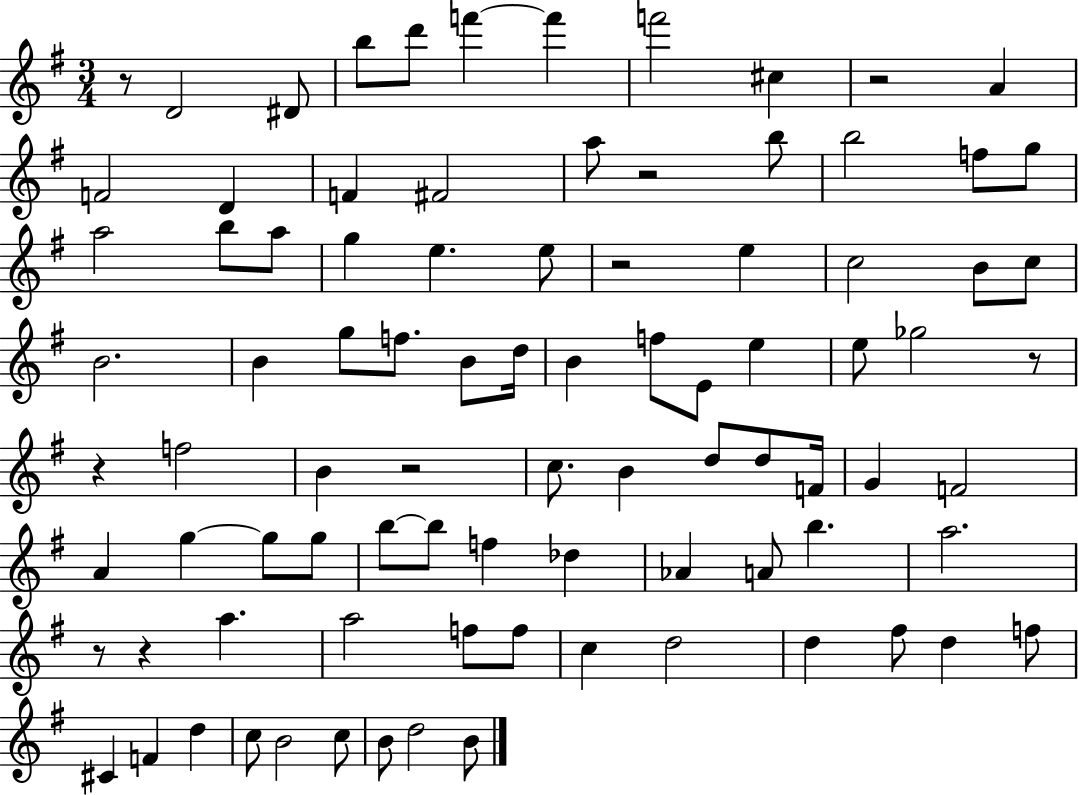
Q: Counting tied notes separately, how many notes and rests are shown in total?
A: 89